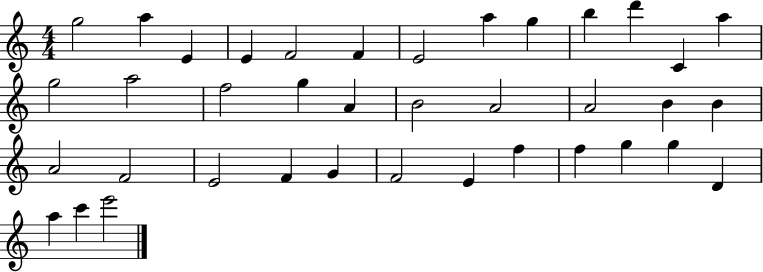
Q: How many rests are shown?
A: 0